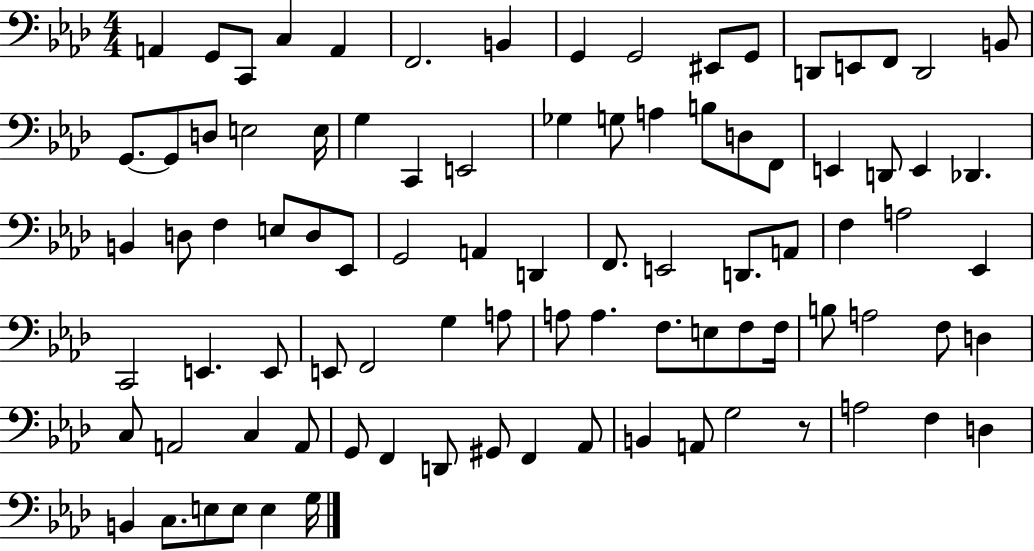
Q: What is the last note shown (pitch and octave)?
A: G3